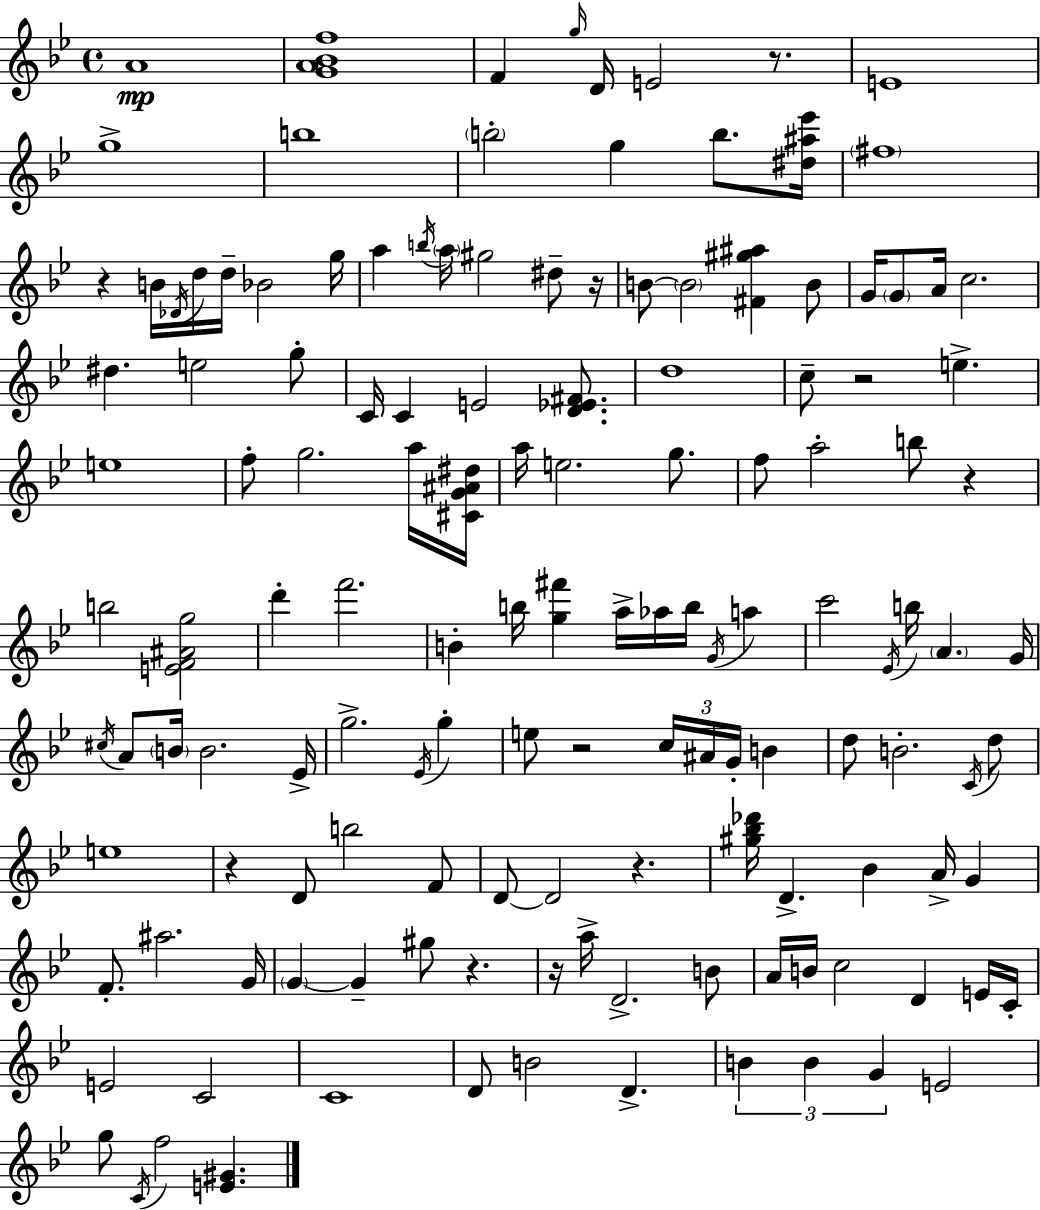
{
  \clef treble
  \time 4/4
  \defaultTimeSignature
  \key bes \major
  a'1\mp | <g' a' bes' f''>1 | f'4 \grace { g''16 } d'16 e'2 r8. | e'1 | \break g''1-> | b''1 | \parenthesize b''2-. g''4 b''8. <dis'' ais'' ees'''>16 | \parenthesize fis''1 | \break r4 b'16 \acciaccatura { des'16 } d''16 d''16-- bes'2 g''16 | a''4 \acciaccatura { b''16 } \parenthesize a''16 gis''2 dis''8-- r16 | b'8~ \parenthesize b'2 <fis' gis'' ais''>4 b'8 | g'16 \parenthesize g'8 a'16 c''2. | \break dis''4. e''2 g''8-. | c'16 c'4 e'2 <d' ees' fis'>8. | d''1 | c''8-- r2 e''4.-> | \break e''1 | f''8-. g''2. a''16 <cis' g' ais' dis''>16 | a''16 e''2. g''8. | f''8 a''2-. b''8 r4 | \break b''2 <e' f' ais' g''>2 | d'''4-. f'''2. | b'4-. b''16 <g'' fis'''>4 a''16-> aes''16 b''16 \acciaccatura { g'16 } a''4 | c'''2 \acciaccatura { ees'16 } b''16 \parenthesize a'4. g'16 | \break \acciaccatura { cis''16 } a'8 \parenthesize b'16 b'2. ees'16-> | g''2.-> \acciaccatura { ees'16 } g''4-. | e''8 r2 \tuplet 3/2 { c''16 ais'16 g'16-. } b'4 | d''8 b'2.-. \acciaccatura { c'16 } d''8 | \break e''1 | r4 d'8 b''2 f'8 | d'8~ d'2 r4. | <gis'' bes'' des'''>16 d'4.-> bes'4 a'16-> g'4 | \break f'8.-. ais''2. g'16 | \parenthesize g'4~ g'4-- gis''8 r4. | r16 a''16-> d'2.-> b'8 | a'16 b'16 c''2 d'4 e'16 c'16-. | \break e'2 c'2 | c'1 | d'8 b'2 d'4.-> | \tuplet 3/2 { b'4 b'4 g'4 } e'2 | \break g''8 \acciaccatura { c'16 } f''2 <e' gis'>4. | \bar "|."
}